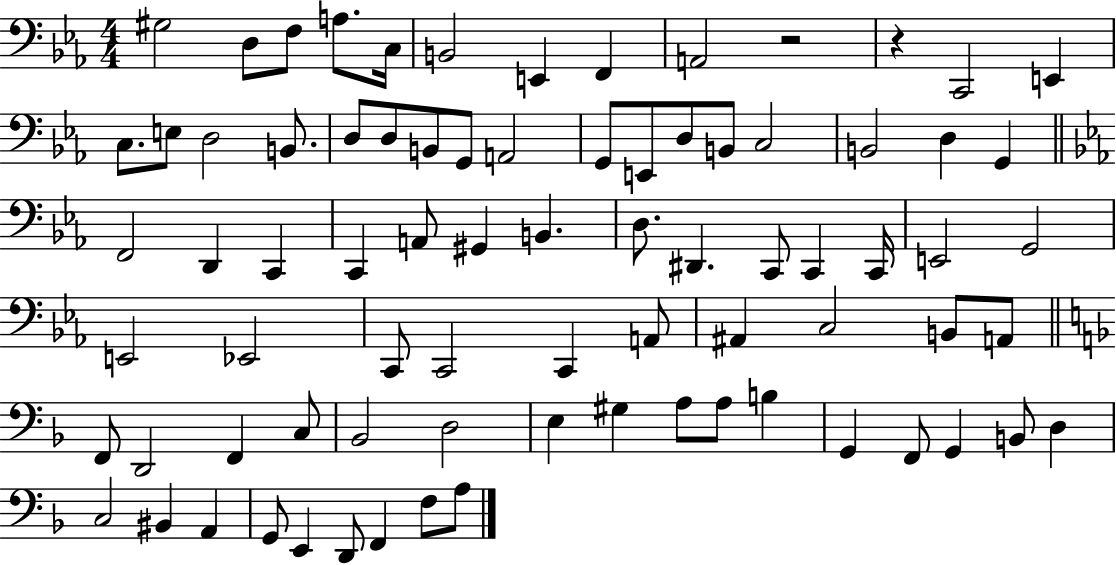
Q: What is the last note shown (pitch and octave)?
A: A3